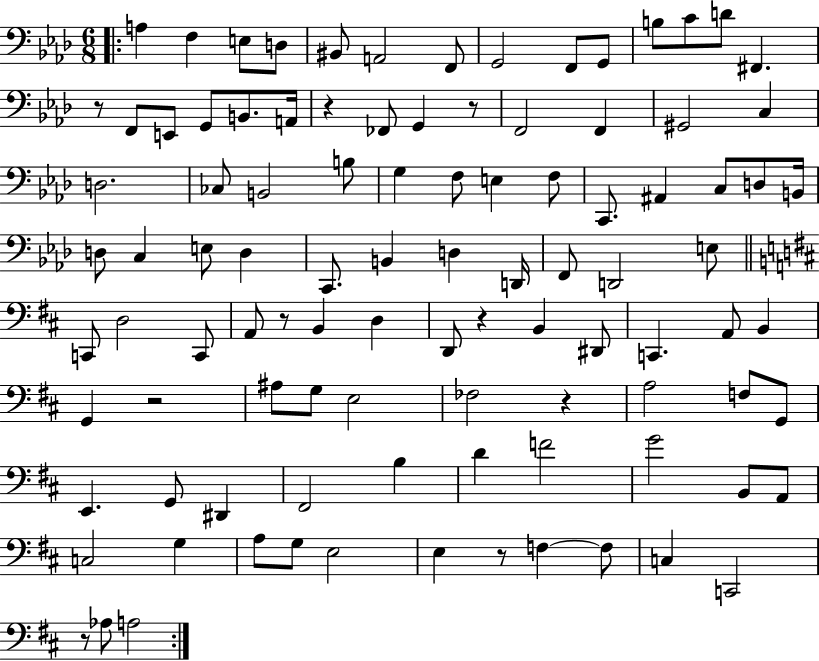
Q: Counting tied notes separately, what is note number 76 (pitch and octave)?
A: F4